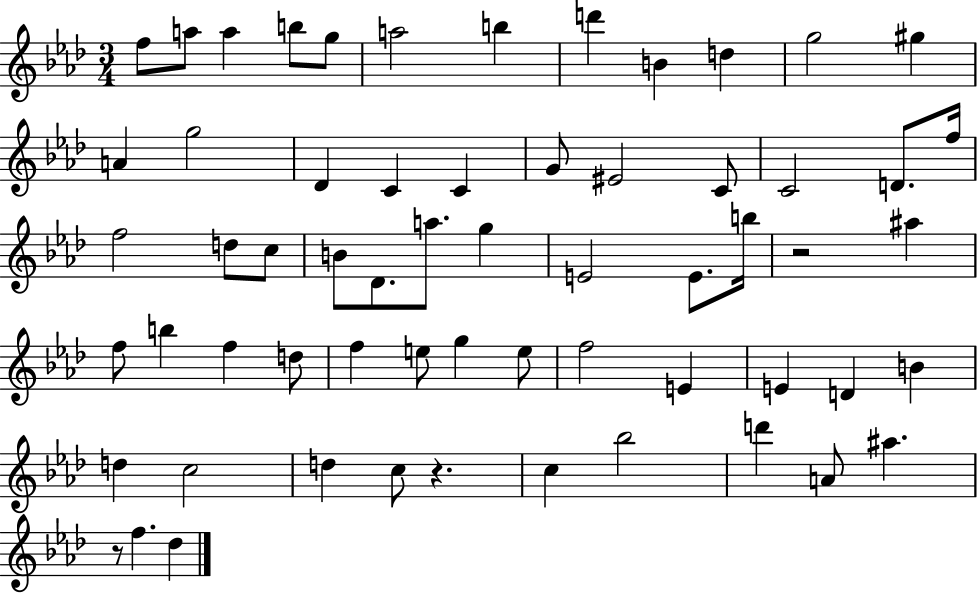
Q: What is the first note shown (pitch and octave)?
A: F5